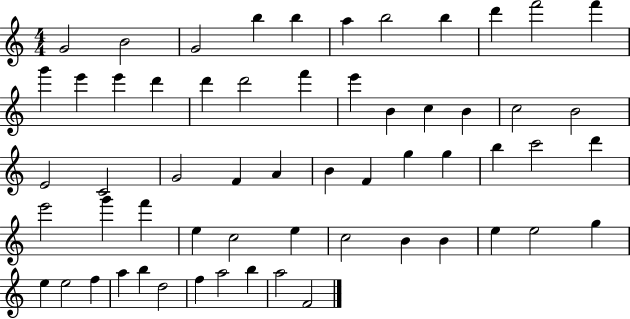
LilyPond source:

{
  \clef treble
  \numericTimeSignature
  \time 4/4
  \key c \major
  g'2 b'2 | g'2 b''4 b''4 | a''4 b''2 b''4 | d'''4 f'''2 f'''4 | \break g'''4 e'''4 e'''4 d'''4 | d'''4 d'''2 f'''4 | e'''4 b'4 c''4 b'4 | c''2 b'2 | \break e'2 c'2 | g'2 f'4 a'4 | b'4 f'4 g''4 g''4 | b''4 c'''2 d'''4 | \break e'''2 g'''4 f'''4 | e''4 c''2 e''4 | c''2 b'4 b'4 | e''4 e''2 g''4 | \break e''4 e''2 f''4 | a''4 b''4 d''2 | f''4 a''2 b''4 | a''2 f'2 | \break \bar "|."
}